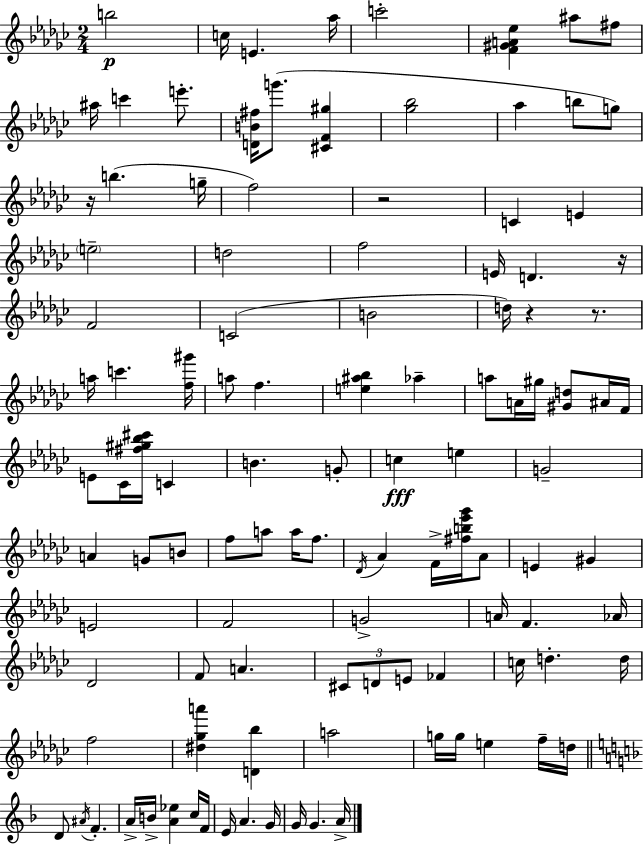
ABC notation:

X:1
T:
M:2/4
L:1/8
K:Ebm
!p!=b4 | =c/2 =E3 a/2 | .=c'4 | [F^G=Ae]2 ^a ^f |
^a/2 =c'2 .=e'3/2 | [=D=B^f]/2 (=g'3/2 [^C=F^g]2 | [gb]4 | a2 =b =g) |
z/2 (=b3 !tenuto!=g/2 | f4) | z4 | =C2 =E2 |
!tenuto!=e4 | =d4 | f4 | =E/2 =D3 z/2 |
F4 | (=C4 | =B4 | =d/2) z2 z3/2 |
=a/2 =c'3 [f^g']/2 | =a f3 | [=e^ab]2 !tenuto!_a2 | =a =A/2 ^g/2 [^G=d] ^A/2 F/2 |
=E C/2 [^f^gb^c']/2 =C2 | =B3 .=G | !fff!=c2 =e2 | !tenuto!=G4 |
=A2 =G =B | f =a =a/2 f3/2 | {/D/2} A2 !accent!F/2 [^f=be'g']/2 A | =E2 ^G2 |
=E4 | F4 | !accent!=G4 | =A/2 F3 _A/2 |
D4 | F =A3 | (3^C =D =E _F2 | =c/2 .=d3 =d/2 |
f4 | [^dg=a']2 [=Db]2 | =a4 | =g/2 =g/2 =e2 !tenuto!f/2 =d/2 ||
K:Dm
D {/^A/2} .F3 | !accent!A/2 !accent!=B/2 [A_e]2 c/2 F/2 | E/2 A3 G/2 | G/2 G3 !accent!A/2 |]